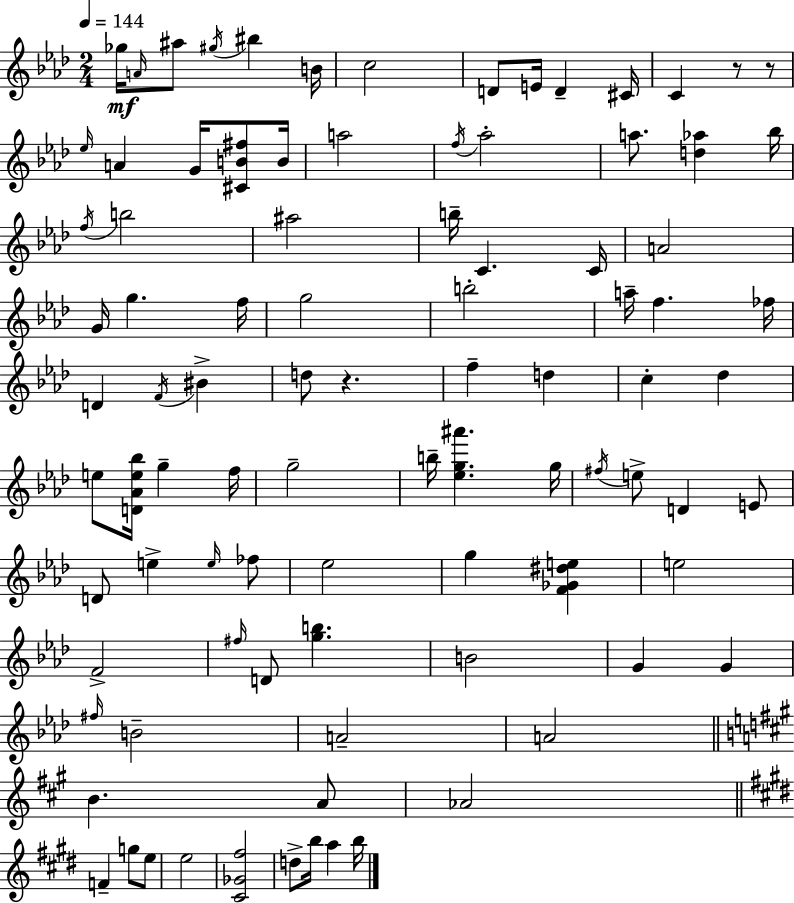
X:1
T:
M:2/4
L:1/8
Q:1/4=144
K:Ab
!mf!_g/2 {=A/2} ^a {/^g/2} ^b2 =B/2 | c4 | =D =E/2 !tenuto!=D2 ^C/2 | C2 z z |
{e/2} =A2 G/2 [^C=B^f] =B/2 | =a4 | {/f/2} .a4 | =a3/2 [=d_a]2 b/2 |
{/f/2} =b4 | ^a4 | !tenuto!=b/2 C3 C/2 | =A4 |
G/2 g3 f/2 | g4 | .=b4 | !tenuto!=a/2 f3 _f/2 |
=D2 {/F/2} !accent!^B2 | =d z3 | !tenuto!f2 =d2 | .c2 d2 |
=e [=DA=eb]/2 !tenuto!g2 f/2 | !tenuto!g4 | !tenuto!=b/2 [eg^a']3 g/2 | {/^f/2} !accent!=e =D2 =E |
=D !accent!=e2 {=e/2} _f | e4 | g2 [F_G^d=e]2 | =e4 |
!accent!F4 | {^f/2} =D [g=b]3 | =B4 | G2 G2 |
{^f/2} !tenuto!=B4 | !tenuto!=A4 | =A4 ||
K:A
B3 A | _A4 ||
K:E
!tenuto!=F2 =g e | e4 | [C_Gf]4 | !accent!=d b/2 a2 b/2 |]